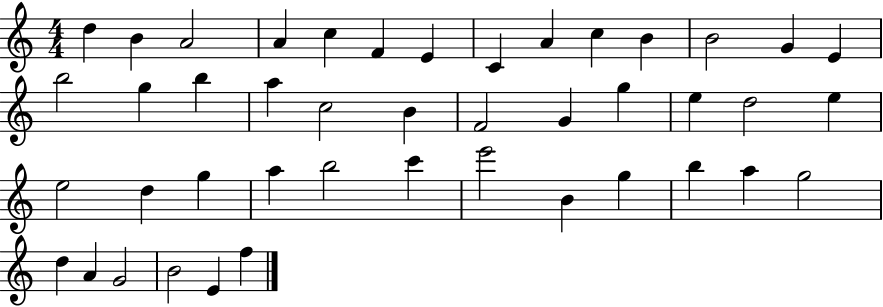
D5/q B4/q A4/h A4/q C5/q F4/q E4/q C4/q A4/q C5/q B4/q B4/h G4/q E4/q B5/h G5/q B5/q A5/q C5/h B4/q F4/h G4/q G5/q E5/q D5/h E5/q E5/h D5/q G5/q A5/q B5/h C6/q E6/h B4/q G5/q B5/q A5/q G5/h D5/q A4/q G4/h B4/h E4/q F5/q